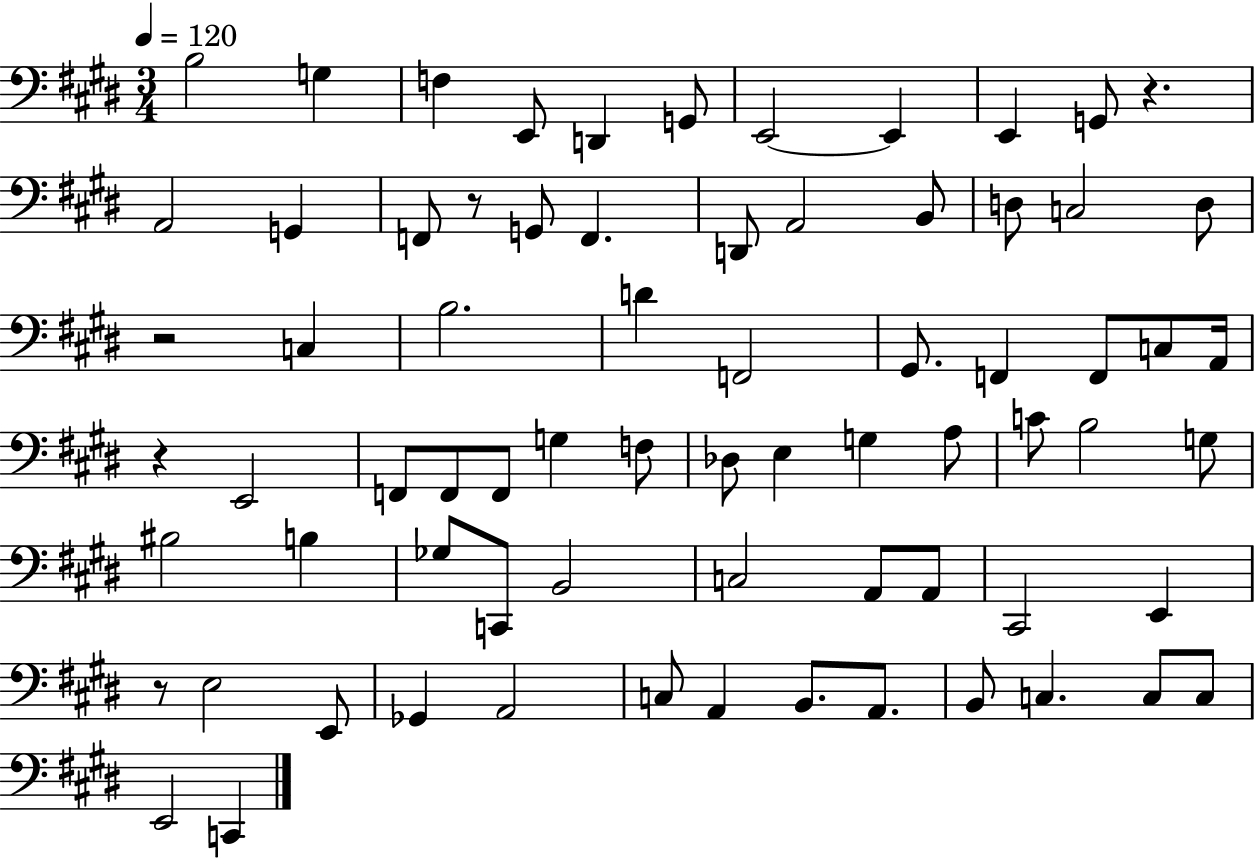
B3/h G3/q F3/q E2/e D2/q G2/e E2/h E2/q E2/q G2/e R/q. A2/h G2/q F2/e R/e G2/e F2/q. D2/e A2/h B2/e D3/e C3/h D3/e R/h C3/q B3/h. D4/q F2/h G#2/e. F2/q F2/e C3/e A2/s R/q E2/h F2/e F2/e F2/e G3/q F3/e Db3/e E3/q G3/q A3/e C4/e B3/h G3/e B#3/h B3/q Gb3/e C2/e B2/h C3/h A2/e A2/e C#2/h E2/q R/e E3/h E2/e Gb2/q A2/h C3/e A2/q B2/e. A2/e. B2/e C3/q. C3/e C3/e E2/h C2/q